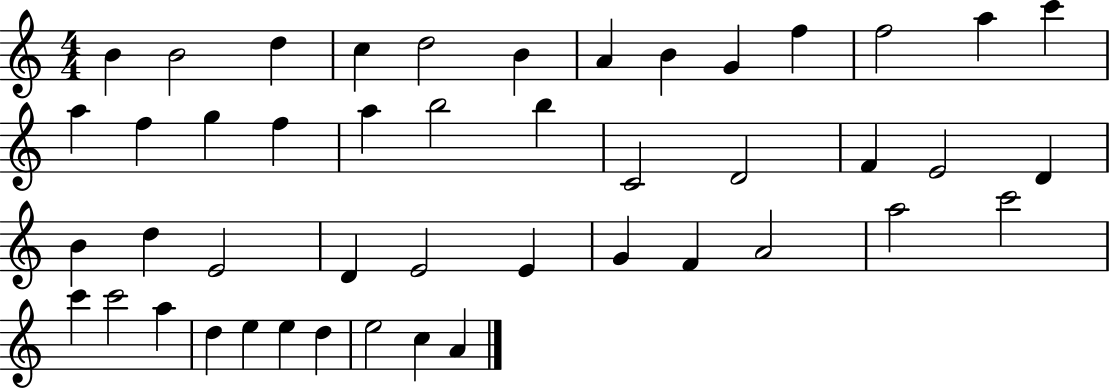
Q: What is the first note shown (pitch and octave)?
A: B4